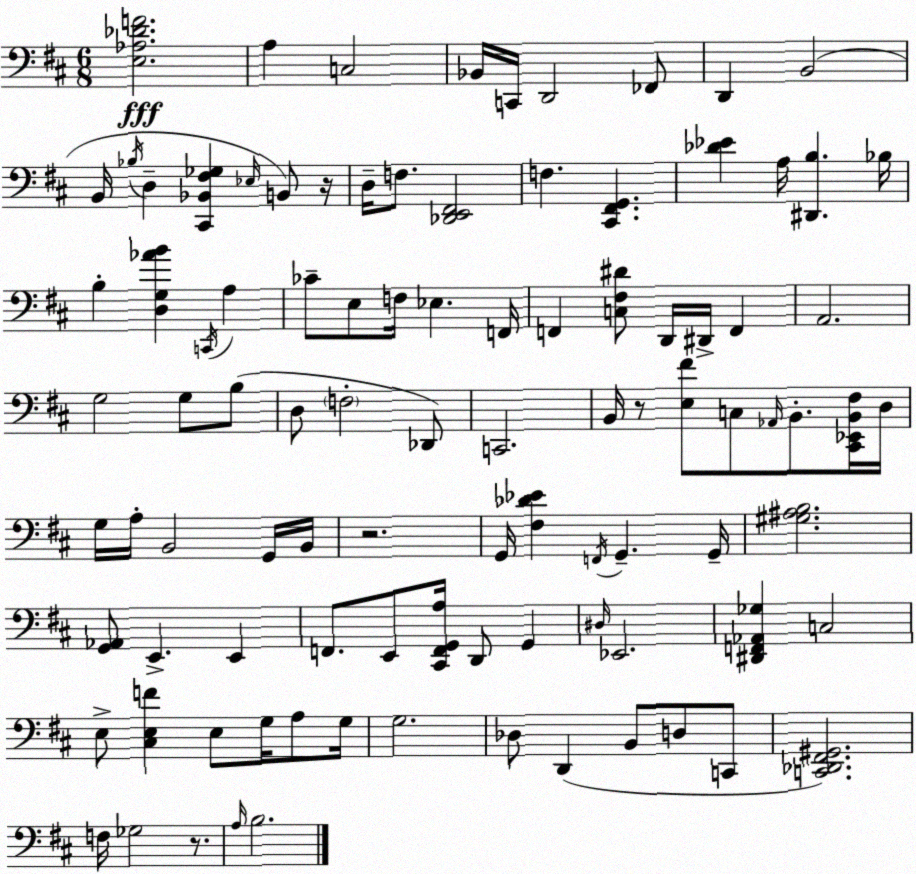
X:1
T:
M:6/8
L:1/8
K:D clef=bass
!fff![E,_A,_D=F]6 | A,2 =C,4 | _B,,/2 =C,,/2 D,,4 _F,, | D,,2 (B,,4 |
B,,/2 {/_B,/2} !tenuto!D,2 [C,,_B,,F,_G,]2 {_E,/2} =B,,) z/2 | !tenuto!D,/2 =F,3/2 [_D,,E,,^F,,]4 | =F,3 [C,,^F,,G,,]3 | [_D_E]2 A,/2 [^D,,B,]3 _B,/2 |
.B,2 [D,G,_AB]2 {/=C,,/2} =A,2 | !tenuto!_C E, =F,/2 _E,3 =F,,/2 | =F,,2 [=C,^F,^D] =D,,/2 !accent!^D,,/2 =F,,2 | A,,6 |
G,4 G, (B, | D, .=F,4 _D,,) | =C,,6 | B,,/2 z [E,F] =C, {_A,,/2} .B,,3/2 [^C,,_E,,B,,F,]/2 D,/2 |
G,/2 .A,/2 B,,4 G,,/2 B,,/2 | z6 | G,,/2 [F,_D_E]2 {/=F,,/2} !tenuto!G,,3 !tenuto!G,,/2 | [^G,^A,B,]6 |
[G,,_A,,] !accent!E,,3 E,,2 | =F,,3/2 E,, [C,,=F,,G,,A,]/2 D,, G,,2 | {^D,/2} _E,,6 | [^D,,=F,,_A,,_G,]2 =C,4 |
!accent!E, [C,E,=F]2 E, G,/2 A, G,/2 | G,6 | _D, (=D,,2 B,, =D, =C,, | [=C,,_D,,F,,^G,,]6) |
=F,/2 _G,4 z3/2 | {A,/2} B,6 |]